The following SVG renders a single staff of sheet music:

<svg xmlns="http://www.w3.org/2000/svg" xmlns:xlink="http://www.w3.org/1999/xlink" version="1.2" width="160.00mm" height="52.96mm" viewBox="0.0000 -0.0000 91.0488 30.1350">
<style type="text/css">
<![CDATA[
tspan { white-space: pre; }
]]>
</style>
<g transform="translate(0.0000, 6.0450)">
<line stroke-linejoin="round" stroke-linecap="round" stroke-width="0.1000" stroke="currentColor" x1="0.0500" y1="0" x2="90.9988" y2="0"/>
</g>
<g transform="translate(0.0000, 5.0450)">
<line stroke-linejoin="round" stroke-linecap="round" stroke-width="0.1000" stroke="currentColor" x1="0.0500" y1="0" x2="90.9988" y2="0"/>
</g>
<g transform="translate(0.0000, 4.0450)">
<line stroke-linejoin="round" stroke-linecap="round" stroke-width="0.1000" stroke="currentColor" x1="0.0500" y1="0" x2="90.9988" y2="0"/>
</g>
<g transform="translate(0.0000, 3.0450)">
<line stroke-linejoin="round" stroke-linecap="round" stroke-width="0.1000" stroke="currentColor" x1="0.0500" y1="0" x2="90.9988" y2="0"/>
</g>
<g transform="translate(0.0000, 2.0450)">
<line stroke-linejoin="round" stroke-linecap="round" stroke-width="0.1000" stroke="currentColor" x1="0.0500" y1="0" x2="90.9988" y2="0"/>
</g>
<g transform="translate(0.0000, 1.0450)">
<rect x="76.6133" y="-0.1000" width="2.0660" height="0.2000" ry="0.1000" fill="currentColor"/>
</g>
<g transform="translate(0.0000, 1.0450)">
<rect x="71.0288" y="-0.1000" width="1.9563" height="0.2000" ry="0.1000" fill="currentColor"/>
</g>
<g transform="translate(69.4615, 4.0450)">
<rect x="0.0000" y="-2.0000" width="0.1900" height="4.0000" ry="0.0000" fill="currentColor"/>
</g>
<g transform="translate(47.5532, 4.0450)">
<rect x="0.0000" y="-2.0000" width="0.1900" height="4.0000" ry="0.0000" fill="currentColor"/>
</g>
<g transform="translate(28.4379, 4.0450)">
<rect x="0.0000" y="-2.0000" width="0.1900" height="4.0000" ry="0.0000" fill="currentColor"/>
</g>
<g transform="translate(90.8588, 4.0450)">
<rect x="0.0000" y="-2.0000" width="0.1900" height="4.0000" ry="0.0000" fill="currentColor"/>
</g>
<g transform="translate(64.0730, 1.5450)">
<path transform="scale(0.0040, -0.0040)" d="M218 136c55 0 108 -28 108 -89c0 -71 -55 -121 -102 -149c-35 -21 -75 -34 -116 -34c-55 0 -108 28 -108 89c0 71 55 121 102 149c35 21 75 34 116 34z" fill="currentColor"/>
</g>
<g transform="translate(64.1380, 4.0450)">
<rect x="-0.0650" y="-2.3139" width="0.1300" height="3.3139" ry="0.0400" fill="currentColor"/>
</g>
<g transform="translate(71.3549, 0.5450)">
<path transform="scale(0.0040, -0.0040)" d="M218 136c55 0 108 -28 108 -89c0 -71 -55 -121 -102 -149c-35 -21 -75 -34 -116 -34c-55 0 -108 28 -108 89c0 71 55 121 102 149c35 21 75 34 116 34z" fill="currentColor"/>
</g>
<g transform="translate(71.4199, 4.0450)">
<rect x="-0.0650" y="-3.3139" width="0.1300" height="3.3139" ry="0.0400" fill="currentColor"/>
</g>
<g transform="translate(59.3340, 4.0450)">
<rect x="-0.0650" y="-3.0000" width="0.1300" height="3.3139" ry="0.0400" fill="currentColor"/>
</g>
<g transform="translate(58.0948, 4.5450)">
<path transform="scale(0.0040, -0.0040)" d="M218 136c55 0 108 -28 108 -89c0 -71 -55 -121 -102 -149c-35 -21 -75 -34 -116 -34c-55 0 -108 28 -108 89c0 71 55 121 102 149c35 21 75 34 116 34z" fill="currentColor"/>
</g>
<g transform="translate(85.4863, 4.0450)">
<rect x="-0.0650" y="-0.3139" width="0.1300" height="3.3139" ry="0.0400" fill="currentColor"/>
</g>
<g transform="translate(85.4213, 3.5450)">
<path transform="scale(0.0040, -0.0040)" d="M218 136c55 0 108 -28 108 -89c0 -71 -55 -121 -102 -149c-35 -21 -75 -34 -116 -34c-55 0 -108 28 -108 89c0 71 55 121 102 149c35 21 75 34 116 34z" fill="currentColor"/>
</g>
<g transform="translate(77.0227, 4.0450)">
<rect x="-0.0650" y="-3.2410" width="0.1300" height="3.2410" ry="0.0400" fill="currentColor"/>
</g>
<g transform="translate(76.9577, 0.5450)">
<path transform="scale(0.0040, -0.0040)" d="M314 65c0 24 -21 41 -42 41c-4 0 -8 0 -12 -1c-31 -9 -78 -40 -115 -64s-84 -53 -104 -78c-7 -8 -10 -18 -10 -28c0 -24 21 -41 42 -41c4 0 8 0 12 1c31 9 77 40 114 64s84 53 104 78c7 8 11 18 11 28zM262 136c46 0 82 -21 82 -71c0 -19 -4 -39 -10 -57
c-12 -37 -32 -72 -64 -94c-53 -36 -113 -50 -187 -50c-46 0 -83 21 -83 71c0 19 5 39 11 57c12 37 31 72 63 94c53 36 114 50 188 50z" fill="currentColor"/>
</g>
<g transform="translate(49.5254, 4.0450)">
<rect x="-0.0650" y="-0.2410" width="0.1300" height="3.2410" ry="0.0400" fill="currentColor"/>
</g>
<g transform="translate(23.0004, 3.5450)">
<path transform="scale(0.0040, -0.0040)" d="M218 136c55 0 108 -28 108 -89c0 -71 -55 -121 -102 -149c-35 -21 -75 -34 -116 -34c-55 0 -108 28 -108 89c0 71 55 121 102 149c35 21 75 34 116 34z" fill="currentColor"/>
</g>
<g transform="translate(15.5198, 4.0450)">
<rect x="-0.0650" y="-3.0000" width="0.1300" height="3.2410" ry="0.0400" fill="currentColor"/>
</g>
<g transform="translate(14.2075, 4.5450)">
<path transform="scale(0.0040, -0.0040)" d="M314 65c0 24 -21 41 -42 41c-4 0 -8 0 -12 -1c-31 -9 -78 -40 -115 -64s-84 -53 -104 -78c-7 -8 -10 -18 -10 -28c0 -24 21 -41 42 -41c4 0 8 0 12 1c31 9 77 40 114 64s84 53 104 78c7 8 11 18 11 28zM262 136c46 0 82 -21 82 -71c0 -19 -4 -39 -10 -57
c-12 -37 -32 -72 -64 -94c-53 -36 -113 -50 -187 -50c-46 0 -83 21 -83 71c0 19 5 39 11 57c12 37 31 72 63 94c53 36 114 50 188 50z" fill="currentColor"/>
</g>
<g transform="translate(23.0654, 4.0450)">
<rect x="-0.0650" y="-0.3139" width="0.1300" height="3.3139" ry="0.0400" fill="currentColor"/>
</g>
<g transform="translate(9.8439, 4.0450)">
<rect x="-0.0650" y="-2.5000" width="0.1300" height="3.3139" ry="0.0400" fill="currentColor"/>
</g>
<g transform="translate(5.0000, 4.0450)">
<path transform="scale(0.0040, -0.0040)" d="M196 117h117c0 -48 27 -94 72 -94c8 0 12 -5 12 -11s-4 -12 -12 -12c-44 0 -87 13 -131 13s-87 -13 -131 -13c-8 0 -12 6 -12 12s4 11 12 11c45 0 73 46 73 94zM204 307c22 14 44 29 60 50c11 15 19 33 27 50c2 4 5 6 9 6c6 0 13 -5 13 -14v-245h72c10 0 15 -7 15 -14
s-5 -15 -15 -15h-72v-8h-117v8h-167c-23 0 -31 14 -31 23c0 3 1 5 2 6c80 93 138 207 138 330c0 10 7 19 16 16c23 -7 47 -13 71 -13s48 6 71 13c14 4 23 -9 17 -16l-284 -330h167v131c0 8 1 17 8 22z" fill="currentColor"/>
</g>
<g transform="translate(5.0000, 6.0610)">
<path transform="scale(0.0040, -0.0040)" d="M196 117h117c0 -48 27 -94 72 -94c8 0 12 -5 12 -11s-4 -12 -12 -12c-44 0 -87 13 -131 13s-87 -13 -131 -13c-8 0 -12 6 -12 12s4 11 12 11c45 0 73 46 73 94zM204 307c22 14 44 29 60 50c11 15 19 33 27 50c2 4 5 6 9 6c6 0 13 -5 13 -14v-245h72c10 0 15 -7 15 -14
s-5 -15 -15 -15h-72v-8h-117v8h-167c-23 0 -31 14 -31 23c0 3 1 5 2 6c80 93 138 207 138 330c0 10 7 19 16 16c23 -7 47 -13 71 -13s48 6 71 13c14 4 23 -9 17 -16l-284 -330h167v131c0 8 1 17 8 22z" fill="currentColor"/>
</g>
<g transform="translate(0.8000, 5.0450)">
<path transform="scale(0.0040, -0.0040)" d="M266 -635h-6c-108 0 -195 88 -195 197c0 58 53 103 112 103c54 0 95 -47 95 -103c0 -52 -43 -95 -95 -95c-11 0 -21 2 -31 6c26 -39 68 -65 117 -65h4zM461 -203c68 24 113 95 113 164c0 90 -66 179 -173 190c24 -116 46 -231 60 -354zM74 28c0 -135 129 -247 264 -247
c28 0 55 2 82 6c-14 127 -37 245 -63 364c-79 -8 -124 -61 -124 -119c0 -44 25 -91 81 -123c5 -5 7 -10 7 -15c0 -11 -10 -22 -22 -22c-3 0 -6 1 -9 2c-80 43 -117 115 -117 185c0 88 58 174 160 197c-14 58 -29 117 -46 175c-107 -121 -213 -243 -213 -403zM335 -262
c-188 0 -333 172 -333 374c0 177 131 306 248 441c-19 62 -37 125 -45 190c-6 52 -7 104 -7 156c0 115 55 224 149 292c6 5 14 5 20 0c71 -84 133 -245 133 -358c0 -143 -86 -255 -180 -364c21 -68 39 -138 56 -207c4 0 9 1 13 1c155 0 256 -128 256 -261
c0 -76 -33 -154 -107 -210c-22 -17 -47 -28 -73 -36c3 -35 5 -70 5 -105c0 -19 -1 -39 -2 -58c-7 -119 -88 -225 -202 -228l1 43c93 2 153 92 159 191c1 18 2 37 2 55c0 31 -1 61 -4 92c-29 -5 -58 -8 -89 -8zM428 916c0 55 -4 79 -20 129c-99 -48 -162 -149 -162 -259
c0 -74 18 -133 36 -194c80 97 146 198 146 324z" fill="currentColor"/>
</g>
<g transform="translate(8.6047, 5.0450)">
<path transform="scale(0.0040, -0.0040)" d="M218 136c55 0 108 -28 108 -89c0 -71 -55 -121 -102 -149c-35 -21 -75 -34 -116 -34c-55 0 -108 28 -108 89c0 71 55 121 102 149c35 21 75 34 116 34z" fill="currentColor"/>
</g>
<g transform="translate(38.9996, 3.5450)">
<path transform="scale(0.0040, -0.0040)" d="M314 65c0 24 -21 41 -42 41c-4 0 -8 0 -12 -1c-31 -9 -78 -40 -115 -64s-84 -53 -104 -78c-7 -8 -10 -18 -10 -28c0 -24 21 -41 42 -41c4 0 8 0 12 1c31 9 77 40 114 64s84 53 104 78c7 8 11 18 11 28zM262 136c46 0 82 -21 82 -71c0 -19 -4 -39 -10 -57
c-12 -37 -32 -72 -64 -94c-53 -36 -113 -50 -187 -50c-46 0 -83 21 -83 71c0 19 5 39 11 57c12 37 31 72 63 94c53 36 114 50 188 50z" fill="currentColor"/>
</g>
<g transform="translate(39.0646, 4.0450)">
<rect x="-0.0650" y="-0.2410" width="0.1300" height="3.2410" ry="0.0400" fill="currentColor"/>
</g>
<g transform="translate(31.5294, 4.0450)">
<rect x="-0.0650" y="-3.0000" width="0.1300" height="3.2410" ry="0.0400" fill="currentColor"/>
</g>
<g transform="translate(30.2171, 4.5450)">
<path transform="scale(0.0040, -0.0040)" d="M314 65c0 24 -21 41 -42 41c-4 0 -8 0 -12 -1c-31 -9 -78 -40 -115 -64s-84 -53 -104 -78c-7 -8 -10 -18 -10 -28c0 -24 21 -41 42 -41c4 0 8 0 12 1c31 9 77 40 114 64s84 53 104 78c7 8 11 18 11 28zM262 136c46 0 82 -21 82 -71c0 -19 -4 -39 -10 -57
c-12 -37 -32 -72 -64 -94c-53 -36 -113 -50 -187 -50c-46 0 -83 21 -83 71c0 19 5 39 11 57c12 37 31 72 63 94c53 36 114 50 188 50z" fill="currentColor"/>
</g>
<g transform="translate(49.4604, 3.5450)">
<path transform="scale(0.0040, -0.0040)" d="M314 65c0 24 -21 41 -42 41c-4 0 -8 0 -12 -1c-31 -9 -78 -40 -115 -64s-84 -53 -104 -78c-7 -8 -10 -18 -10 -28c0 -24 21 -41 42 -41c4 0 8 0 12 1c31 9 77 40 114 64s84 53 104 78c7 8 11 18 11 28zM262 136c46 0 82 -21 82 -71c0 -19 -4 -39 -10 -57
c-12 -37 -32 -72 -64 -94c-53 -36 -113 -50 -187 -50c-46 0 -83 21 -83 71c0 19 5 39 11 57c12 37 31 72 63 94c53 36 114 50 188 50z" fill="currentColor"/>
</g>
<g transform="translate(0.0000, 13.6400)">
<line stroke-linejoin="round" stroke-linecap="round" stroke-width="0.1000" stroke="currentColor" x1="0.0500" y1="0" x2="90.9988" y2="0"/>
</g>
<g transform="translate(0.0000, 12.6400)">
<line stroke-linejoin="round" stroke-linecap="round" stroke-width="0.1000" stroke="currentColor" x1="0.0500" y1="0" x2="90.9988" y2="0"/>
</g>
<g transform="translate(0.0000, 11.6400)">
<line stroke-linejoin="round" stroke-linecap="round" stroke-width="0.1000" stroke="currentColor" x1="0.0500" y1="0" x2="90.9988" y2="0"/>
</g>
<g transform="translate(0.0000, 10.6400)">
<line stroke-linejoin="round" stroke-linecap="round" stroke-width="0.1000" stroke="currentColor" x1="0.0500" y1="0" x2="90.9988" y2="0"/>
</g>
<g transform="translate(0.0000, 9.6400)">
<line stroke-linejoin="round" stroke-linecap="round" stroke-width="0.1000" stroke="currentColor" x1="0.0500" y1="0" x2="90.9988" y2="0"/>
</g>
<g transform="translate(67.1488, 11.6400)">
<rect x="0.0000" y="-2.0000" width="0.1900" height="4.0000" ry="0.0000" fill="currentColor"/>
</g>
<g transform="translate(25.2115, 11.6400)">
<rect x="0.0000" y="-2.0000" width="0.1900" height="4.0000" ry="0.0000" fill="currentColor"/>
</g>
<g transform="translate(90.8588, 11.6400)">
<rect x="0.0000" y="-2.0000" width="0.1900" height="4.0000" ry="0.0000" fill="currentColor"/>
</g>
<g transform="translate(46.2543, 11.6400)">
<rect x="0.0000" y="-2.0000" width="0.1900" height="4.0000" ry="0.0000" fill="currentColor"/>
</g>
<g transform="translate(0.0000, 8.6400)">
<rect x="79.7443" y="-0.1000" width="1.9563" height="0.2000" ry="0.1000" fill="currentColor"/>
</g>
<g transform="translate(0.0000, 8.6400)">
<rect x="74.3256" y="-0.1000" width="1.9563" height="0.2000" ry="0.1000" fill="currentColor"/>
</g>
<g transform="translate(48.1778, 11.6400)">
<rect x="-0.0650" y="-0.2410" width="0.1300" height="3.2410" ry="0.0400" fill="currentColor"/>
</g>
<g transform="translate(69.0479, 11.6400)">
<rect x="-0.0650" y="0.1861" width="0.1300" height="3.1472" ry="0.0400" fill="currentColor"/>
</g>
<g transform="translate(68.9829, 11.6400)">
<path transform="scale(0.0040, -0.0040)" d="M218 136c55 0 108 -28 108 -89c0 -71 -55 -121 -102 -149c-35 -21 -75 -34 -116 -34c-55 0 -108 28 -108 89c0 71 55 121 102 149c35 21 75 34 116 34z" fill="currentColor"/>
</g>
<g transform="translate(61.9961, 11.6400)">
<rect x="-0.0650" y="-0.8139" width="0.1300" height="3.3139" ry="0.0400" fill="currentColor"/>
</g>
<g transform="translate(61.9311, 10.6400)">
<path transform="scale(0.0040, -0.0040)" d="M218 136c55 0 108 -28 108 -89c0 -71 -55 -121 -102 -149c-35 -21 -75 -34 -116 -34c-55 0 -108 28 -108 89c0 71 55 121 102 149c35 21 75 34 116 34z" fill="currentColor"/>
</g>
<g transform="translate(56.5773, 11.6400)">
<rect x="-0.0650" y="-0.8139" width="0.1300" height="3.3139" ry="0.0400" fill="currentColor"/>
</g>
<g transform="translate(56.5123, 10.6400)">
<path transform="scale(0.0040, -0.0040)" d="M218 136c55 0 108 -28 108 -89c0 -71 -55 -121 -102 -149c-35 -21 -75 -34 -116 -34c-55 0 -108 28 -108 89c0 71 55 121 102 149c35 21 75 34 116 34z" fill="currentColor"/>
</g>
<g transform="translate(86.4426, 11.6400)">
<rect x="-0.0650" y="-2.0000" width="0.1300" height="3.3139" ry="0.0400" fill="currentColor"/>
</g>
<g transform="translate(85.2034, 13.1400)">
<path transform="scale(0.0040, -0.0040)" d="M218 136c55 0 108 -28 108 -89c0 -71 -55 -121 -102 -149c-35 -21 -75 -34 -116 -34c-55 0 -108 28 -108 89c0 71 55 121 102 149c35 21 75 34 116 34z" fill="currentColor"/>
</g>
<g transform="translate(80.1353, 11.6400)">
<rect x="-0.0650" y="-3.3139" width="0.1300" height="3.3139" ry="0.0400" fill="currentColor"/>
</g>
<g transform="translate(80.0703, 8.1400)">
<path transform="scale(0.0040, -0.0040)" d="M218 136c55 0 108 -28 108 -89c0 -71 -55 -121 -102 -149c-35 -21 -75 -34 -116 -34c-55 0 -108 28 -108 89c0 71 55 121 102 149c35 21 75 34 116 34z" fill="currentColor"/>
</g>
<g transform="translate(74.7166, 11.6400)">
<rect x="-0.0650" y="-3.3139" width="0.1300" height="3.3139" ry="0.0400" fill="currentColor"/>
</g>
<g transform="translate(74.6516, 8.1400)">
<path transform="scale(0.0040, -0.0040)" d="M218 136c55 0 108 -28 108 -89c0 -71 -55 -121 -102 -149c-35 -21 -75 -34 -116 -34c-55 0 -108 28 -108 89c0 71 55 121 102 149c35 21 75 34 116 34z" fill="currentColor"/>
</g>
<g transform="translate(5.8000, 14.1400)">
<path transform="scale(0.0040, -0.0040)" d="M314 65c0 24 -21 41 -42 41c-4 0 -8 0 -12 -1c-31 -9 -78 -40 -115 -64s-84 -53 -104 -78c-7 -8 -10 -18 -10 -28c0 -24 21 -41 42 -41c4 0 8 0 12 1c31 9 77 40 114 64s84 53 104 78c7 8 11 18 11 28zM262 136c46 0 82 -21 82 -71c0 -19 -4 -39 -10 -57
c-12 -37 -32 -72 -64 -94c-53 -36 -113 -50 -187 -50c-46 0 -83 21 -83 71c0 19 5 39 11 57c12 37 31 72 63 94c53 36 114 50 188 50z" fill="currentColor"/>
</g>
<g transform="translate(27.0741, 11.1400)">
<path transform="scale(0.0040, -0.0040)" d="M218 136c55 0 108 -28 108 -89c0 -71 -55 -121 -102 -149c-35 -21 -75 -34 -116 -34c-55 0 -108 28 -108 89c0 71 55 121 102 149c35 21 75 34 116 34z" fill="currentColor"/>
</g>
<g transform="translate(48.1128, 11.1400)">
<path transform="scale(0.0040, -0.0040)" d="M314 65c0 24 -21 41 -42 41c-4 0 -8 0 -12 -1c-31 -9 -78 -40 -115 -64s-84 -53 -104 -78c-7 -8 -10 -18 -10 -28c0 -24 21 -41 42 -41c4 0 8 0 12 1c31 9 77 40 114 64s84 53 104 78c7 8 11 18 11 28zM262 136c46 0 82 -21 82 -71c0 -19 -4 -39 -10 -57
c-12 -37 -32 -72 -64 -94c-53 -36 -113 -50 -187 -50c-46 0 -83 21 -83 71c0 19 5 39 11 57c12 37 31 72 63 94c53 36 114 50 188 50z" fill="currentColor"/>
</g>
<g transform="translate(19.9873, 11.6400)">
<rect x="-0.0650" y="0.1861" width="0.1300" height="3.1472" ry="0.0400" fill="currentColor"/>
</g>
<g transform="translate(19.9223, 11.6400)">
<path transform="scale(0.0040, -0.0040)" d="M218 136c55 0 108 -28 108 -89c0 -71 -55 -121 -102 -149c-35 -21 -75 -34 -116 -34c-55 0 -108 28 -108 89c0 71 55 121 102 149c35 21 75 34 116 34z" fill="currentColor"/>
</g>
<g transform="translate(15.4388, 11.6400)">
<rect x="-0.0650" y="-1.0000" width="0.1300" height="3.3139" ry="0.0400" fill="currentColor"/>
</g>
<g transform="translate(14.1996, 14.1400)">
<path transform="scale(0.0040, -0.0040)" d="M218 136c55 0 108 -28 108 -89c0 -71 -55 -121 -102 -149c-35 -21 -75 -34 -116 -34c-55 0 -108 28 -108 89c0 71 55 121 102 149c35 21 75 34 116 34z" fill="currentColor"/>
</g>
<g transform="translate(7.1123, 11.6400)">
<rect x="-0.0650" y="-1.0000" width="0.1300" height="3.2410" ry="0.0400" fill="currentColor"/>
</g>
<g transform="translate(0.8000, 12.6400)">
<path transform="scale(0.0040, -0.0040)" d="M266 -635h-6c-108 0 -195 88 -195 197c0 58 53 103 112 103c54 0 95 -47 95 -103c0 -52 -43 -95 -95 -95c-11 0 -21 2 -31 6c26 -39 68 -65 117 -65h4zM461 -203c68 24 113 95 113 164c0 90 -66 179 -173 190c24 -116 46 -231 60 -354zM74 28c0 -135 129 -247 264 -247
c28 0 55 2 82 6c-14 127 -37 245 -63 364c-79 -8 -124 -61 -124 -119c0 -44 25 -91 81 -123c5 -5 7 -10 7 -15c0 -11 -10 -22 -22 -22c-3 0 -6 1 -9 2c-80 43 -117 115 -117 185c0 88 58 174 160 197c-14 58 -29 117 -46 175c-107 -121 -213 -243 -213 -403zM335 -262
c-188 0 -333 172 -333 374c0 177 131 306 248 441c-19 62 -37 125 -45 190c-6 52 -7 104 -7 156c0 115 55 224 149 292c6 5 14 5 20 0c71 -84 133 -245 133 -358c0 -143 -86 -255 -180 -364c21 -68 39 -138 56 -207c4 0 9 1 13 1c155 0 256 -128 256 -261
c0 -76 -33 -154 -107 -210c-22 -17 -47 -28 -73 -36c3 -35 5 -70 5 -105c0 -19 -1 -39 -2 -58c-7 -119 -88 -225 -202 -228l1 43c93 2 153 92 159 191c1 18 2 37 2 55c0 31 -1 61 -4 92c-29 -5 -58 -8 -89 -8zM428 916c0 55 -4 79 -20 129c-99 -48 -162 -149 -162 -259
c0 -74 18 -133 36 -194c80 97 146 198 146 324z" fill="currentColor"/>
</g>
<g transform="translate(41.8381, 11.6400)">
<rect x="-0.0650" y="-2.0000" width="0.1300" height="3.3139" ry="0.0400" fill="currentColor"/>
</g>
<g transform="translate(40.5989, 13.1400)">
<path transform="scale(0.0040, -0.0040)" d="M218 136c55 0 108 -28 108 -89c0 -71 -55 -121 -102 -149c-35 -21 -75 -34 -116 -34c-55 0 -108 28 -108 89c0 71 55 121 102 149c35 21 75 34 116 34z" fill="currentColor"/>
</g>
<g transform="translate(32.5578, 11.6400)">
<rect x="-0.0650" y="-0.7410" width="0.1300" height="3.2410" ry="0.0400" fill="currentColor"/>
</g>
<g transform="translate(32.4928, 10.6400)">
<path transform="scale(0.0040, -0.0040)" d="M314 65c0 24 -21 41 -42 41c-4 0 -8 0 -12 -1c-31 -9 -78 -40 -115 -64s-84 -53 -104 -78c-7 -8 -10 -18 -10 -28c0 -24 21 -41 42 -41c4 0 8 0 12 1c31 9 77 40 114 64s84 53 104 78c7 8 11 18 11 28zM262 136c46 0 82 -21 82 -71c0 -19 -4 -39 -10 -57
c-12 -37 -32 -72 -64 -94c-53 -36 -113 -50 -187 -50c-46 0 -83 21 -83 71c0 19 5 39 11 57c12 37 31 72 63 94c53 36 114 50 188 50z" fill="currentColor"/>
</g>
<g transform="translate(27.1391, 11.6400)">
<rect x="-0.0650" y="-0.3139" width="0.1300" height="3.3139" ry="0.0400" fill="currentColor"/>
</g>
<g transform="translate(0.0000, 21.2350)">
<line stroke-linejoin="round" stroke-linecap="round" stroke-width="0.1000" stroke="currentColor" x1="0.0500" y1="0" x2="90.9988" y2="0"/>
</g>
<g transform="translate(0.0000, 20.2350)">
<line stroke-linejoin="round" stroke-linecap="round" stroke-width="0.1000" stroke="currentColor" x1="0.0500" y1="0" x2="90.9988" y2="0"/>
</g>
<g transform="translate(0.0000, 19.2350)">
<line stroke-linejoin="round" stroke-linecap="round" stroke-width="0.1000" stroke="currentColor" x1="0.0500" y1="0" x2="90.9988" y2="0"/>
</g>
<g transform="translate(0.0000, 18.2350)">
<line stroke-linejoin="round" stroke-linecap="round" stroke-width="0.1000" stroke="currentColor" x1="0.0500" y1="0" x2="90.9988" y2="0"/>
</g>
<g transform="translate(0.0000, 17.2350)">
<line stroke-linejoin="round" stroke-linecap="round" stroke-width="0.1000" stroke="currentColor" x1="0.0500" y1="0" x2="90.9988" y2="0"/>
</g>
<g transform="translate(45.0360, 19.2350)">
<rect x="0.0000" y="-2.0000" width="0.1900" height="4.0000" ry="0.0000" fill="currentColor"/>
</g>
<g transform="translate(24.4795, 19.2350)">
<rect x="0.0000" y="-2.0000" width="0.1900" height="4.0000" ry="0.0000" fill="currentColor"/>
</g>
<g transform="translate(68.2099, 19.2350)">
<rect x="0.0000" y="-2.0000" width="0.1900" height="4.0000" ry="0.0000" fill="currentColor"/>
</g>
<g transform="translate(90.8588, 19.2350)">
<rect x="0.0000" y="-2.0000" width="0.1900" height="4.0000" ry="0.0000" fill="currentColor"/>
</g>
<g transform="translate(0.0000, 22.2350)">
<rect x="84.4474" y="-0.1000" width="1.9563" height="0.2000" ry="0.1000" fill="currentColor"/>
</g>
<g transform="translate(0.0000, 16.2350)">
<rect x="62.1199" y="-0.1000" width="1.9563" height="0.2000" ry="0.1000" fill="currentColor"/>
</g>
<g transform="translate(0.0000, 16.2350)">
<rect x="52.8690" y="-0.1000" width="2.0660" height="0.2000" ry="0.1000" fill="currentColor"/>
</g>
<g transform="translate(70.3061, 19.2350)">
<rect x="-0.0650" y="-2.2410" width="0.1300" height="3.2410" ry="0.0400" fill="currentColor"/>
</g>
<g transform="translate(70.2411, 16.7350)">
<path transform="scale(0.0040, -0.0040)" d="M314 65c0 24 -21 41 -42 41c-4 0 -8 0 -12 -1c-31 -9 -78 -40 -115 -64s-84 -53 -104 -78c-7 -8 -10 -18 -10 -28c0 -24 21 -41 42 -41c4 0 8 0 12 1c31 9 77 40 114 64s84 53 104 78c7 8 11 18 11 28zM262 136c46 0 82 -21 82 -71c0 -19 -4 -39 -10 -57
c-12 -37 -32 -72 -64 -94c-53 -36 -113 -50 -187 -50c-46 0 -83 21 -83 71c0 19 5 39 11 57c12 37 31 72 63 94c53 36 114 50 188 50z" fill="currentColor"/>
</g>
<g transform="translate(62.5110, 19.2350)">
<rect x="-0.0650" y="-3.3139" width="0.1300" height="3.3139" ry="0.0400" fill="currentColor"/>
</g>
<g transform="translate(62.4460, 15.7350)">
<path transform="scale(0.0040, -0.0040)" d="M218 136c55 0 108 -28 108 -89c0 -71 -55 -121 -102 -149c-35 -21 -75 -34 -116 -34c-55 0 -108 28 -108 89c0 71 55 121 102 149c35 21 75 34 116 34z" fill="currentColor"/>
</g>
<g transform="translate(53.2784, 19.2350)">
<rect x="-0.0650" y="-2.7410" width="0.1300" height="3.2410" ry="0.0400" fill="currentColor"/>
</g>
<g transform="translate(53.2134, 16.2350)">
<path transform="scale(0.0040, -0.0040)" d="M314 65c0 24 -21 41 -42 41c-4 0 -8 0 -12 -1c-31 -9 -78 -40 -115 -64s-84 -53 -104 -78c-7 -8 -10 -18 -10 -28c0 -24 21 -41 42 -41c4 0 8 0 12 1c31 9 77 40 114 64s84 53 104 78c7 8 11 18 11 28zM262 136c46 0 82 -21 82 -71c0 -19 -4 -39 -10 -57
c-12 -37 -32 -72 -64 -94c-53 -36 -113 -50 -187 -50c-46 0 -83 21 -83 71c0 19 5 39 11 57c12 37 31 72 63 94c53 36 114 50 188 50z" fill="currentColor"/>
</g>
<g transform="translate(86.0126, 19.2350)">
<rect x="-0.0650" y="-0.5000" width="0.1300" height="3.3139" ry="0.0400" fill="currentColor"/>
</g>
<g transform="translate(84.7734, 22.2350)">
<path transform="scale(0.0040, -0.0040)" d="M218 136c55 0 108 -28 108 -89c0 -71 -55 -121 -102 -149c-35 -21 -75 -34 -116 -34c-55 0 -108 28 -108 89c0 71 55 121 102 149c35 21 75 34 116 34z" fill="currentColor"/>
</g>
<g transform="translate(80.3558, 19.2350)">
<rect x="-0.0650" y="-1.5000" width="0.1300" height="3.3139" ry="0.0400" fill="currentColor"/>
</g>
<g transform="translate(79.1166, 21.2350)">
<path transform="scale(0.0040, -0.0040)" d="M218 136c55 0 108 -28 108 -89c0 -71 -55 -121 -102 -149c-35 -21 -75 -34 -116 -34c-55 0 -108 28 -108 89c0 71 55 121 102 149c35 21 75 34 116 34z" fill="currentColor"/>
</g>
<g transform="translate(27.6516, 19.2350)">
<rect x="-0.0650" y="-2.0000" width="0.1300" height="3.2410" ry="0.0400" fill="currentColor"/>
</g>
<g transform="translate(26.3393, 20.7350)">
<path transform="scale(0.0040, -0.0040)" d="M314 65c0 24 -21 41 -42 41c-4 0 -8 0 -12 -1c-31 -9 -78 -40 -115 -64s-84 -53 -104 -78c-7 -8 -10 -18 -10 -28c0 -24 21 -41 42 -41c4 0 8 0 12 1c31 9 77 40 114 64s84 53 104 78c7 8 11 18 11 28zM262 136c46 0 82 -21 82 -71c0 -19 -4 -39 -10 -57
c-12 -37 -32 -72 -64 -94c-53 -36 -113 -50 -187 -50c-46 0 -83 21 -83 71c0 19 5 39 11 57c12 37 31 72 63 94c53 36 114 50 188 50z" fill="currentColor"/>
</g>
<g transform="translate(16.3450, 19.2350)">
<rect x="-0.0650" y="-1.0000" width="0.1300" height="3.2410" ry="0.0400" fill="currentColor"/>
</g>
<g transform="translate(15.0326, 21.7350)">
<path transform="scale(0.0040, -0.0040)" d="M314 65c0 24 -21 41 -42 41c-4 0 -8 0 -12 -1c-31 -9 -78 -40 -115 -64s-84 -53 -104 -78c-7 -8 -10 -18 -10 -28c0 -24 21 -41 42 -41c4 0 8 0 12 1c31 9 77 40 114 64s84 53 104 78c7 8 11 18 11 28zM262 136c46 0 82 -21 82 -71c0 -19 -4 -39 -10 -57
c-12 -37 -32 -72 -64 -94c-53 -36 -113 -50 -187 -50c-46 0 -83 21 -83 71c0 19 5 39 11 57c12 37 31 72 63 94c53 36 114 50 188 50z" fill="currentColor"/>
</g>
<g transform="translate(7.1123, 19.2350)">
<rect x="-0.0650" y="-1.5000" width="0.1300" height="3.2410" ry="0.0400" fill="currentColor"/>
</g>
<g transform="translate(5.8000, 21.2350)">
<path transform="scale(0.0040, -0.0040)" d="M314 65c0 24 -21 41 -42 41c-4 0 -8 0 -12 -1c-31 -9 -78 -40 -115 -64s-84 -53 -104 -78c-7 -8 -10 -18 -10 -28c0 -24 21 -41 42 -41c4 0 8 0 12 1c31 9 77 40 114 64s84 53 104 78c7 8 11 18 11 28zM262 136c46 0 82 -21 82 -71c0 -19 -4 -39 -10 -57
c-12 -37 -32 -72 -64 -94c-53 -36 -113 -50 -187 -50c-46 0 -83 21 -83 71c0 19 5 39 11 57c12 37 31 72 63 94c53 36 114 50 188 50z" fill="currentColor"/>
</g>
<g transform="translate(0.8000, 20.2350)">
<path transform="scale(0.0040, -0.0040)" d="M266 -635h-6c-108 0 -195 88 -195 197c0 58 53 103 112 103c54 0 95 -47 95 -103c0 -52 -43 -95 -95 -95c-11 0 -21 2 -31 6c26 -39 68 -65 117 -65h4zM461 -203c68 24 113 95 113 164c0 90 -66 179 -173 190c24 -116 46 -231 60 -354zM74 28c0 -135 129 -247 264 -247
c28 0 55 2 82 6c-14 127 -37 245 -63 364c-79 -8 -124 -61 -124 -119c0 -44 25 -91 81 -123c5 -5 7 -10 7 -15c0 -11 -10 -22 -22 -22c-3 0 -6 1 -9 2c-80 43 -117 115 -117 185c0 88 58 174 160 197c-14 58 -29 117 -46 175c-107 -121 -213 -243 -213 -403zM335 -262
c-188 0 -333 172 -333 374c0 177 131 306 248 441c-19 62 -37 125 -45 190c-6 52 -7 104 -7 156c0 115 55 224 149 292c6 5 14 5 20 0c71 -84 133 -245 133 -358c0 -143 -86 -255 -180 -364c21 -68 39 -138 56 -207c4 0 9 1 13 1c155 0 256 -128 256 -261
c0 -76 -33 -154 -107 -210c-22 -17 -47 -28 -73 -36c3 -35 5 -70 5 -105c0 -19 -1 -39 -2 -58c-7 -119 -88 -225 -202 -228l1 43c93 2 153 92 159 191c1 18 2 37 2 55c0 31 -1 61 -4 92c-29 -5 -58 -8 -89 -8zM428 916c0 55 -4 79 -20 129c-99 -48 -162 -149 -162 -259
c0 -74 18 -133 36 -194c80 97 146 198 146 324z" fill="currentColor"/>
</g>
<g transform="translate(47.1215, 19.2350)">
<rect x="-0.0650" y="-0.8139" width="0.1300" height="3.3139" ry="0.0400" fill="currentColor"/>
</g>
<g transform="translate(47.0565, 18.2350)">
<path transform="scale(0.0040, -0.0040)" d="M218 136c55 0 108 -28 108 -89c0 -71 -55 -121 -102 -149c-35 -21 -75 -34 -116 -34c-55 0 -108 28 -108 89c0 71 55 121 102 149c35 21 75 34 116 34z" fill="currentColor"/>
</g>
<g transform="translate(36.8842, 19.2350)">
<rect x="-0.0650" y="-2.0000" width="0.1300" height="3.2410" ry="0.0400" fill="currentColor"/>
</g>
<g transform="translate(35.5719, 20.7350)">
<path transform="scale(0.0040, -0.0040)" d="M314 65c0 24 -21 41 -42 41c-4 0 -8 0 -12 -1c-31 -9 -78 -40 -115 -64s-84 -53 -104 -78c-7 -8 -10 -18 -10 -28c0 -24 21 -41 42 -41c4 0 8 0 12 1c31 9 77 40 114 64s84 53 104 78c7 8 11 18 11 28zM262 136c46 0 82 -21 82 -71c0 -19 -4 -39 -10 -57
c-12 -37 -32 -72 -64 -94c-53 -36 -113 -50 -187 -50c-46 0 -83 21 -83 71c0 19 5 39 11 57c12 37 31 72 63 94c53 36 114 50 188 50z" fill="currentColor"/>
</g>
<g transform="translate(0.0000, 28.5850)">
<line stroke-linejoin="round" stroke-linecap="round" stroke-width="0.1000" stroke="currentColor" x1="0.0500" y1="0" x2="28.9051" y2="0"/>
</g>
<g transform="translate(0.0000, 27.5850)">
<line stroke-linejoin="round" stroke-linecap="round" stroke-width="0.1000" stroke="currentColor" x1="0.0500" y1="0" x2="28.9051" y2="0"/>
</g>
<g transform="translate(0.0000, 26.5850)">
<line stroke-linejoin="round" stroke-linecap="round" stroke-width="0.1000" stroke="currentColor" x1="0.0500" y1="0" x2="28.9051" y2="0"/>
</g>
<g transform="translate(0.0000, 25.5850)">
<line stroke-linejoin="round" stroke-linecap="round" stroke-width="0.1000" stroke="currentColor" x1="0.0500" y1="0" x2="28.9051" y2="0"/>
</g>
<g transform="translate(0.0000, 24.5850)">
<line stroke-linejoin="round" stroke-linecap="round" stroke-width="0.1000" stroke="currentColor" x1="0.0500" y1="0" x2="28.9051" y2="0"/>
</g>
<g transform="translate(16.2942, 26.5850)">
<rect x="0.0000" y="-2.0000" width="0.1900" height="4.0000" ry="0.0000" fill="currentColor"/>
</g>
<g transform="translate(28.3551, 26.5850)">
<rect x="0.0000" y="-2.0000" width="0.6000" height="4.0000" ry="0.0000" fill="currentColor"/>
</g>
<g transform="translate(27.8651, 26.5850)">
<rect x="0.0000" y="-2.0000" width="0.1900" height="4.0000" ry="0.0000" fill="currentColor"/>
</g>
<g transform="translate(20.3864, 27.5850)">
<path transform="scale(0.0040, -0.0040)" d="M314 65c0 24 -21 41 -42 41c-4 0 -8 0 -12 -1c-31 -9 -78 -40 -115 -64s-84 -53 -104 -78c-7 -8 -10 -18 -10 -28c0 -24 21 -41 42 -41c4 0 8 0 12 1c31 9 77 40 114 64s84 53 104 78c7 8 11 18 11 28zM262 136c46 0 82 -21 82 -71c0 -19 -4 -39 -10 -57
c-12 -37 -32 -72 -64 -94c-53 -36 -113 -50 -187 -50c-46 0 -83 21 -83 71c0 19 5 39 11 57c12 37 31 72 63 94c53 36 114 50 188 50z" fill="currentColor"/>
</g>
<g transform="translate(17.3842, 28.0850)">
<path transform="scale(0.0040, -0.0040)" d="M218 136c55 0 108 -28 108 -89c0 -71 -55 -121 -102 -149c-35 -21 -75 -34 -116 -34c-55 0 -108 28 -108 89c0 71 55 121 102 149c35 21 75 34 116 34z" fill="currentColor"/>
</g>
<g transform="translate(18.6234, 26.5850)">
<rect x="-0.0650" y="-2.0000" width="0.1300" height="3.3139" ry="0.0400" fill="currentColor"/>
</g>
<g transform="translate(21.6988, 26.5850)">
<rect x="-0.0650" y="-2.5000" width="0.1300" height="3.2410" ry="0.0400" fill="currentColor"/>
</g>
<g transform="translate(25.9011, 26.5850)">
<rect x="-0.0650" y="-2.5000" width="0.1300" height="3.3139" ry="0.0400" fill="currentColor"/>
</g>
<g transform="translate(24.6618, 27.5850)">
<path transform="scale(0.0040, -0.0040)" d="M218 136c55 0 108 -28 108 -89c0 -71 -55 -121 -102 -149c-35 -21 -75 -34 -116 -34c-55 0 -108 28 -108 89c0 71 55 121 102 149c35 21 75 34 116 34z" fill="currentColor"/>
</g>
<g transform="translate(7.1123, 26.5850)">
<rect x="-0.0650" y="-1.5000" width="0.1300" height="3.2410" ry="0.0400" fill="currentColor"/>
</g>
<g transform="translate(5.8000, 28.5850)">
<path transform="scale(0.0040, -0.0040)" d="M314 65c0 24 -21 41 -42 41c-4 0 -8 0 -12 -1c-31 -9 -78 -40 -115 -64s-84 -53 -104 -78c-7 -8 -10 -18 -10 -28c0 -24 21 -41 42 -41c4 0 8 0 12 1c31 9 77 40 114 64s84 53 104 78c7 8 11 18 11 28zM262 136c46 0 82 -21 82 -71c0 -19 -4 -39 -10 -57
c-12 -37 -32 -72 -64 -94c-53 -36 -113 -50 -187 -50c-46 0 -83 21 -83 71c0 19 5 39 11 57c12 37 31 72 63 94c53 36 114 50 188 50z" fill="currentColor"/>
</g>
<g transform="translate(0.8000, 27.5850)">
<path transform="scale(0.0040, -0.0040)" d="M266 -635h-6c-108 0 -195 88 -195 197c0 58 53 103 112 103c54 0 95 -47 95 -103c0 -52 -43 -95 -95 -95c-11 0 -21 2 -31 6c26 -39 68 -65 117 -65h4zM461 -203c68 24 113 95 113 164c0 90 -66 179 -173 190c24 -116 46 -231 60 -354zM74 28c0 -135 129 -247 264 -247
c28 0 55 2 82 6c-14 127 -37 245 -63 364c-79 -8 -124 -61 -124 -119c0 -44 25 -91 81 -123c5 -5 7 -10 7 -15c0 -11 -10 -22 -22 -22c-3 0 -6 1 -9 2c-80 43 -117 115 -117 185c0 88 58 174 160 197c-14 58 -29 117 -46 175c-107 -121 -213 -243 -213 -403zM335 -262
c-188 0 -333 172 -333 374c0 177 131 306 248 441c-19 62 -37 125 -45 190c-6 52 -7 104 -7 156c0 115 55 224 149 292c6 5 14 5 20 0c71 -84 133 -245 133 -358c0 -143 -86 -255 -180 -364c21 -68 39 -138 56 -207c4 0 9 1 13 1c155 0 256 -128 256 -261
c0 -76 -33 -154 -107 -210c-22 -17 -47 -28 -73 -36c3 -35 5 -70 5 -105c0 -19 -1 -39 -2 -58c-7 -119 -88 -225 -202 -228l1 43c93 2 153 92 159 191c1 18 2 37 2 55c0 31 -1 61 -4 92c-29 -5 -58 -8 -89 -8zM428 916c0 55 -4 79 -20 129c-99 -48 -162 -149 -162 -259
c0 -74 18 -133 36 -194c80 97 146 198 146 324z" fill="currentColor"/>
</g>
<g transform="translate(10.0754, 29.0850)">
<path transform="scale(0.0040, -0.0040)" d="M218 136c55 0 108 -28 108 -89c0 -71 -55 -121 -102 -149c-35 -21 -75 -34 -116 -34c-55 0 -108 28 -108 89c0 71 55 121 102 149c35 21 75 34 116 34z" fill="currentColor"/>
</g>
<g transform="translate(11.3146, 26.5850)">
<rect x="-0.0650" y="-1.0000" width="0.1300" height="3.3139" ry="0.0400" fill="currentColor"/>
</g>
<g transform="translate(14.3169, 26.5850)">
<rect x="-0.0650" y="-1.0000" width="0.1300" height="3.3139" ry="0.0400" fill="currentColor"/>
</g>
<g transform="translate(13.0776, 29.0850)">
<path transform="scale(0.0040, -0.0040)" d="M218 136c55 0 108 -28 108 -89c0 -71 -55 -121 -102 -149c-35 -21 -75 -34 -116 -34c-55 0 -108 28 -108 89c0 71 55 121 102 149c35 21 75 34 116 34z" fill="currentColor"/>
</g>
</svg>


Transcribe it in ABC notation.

X:1
T:
M:4/4
L:1/8
K:C
G2 A4 c2 | A4 c4 | c4 A2 g2 | b2 b4 c2 |
D4 D2 B2 | c2 d4 F2 | c4 d2 d2 | B2 b2 b2 F2 |
E4 D4 | F4 F4 | d2 a4 b2 | g4 E2 C2 |
E4 D2 D2 | F2 G4 G2 |]